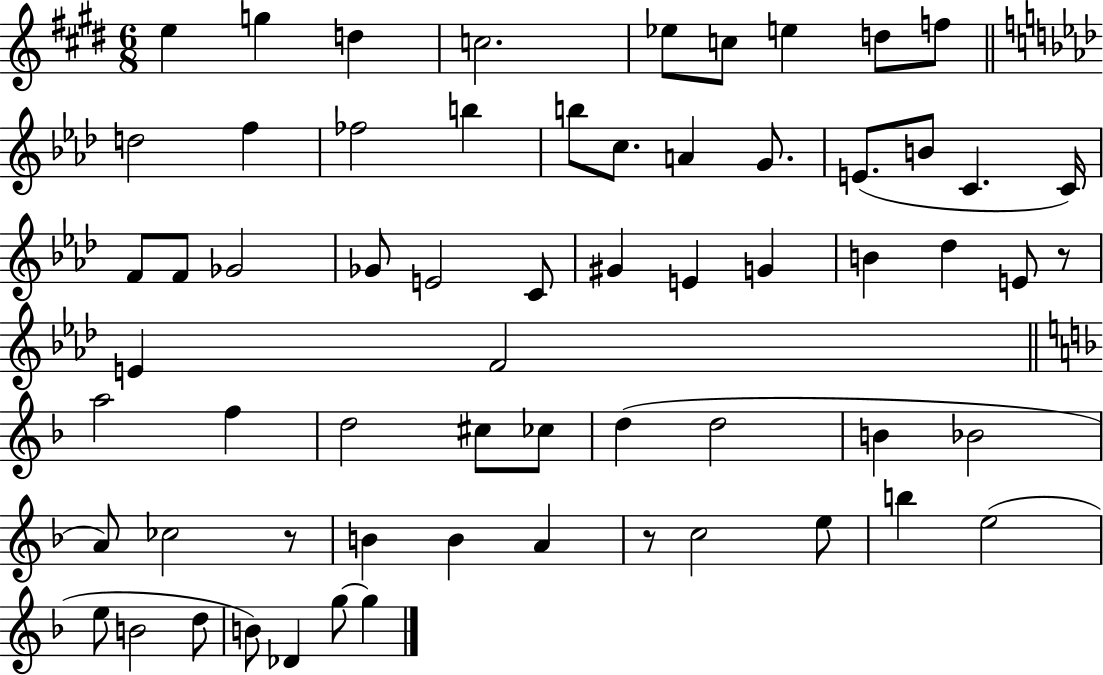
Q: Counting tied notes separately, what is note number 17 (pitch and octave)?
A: G4